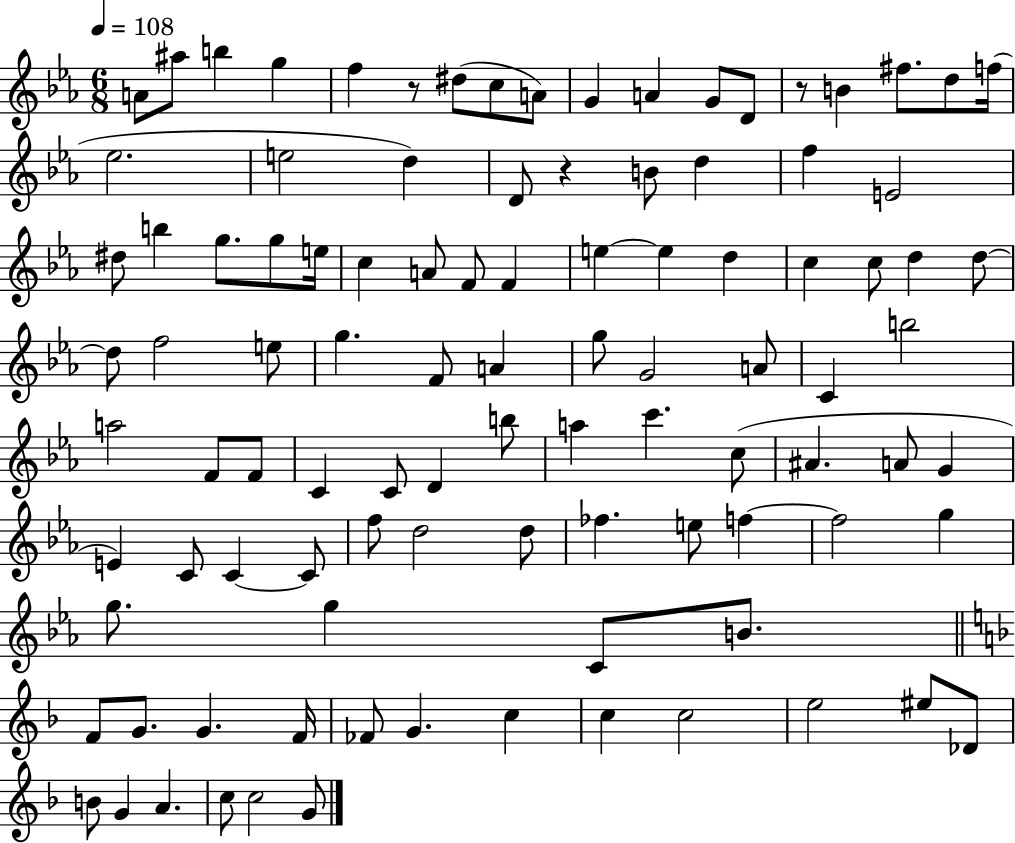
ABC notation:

X:1
T:
M:6/8
L:1/8
Q:1/4=108
K:Eb
=A ^a =b2 g2 | f2 z (^d c =A) | G2 =A2 G D | z =B2 ^f3/2 d (=f/2 |
e6 | =e4 d2) | D z2 =B d2 | f2 =E4 |
^d =b2 g3/2 g =e/2 | c2 =A F F2 | =e2- =e2 d2 | c2 c d2 d- |
d f4 =e | g3 F =A2 | g G4 =A | C2 =b4 |
=a4 F F | C2 C D2 =b | =a2 c'3 (c | ^A3 =A G2 |
=E2) C C2- C | f d4 d | _f3 =e =f2- | f4 g2 |
g3/2 g2 C =B3/2 ||
K:Dm
F G3/2 G3 F/2 | _F G3 c2 | c2 c4 | e4 ^e _D |
=B G2 A3 | c c4 G |]